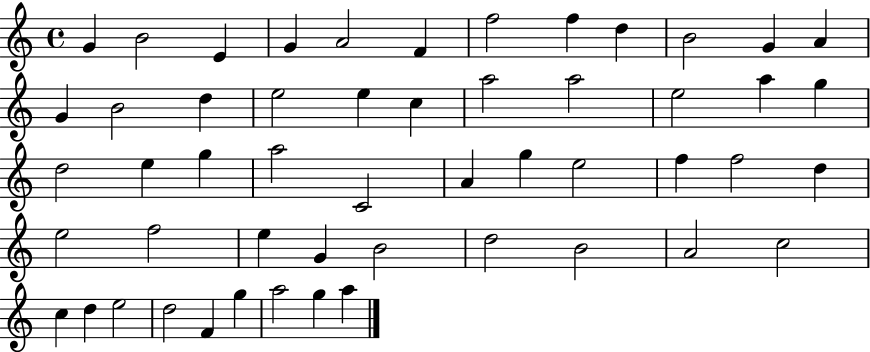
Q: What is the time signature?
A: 4/4